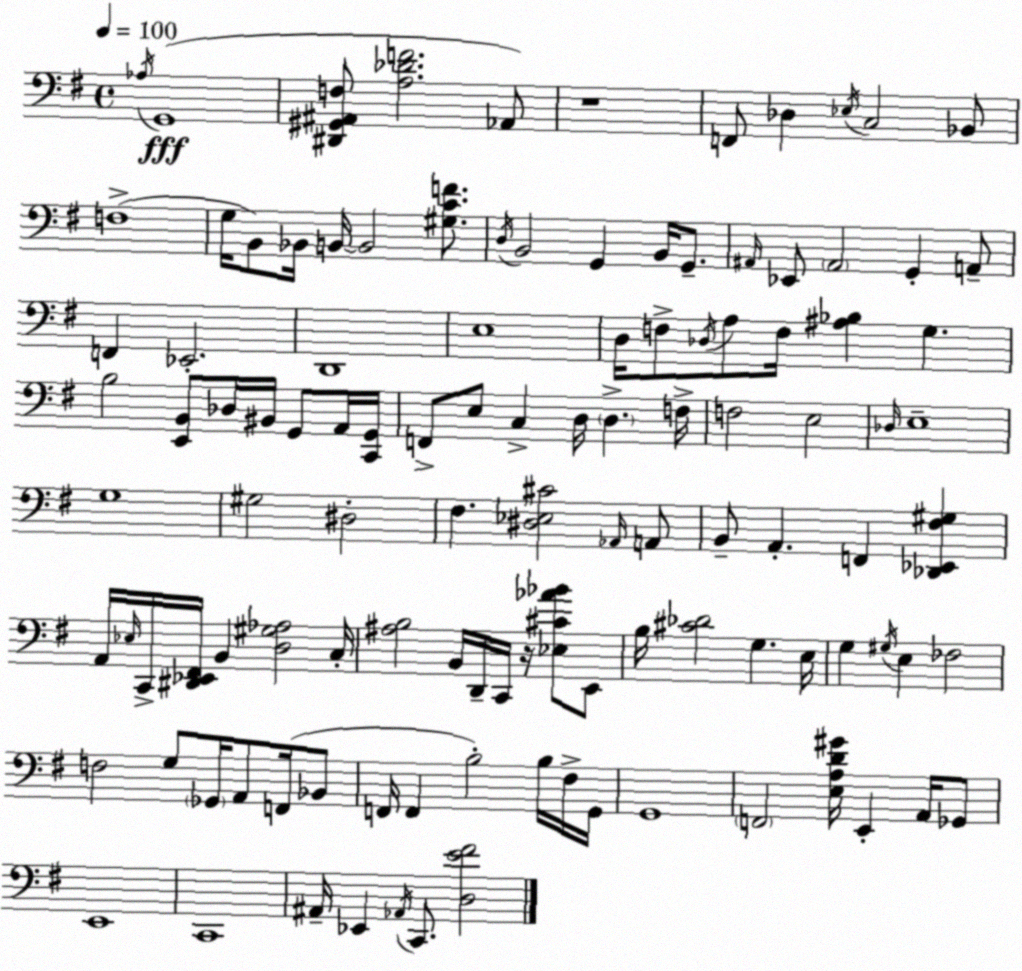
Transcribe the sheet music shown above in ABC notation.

X:1
T:
M:C
L:1/8
Q:1/4=100
K:Em clef=bass
{/_A,/2} (!fff!G,,8 | [^D,,^G,,^A,,=F,] [=A,_D=F]6 _A,,) | z8 | =F,, _D,2 {/_E,/2} C,4 _B,, |
(!accent!=F,8 | G,/2 B,,) _B,,/2 =B,,/2- =B,,4 [^G,C=F]3/2 | {/D,/2} B,,4 G,,2 B,,/2 !tenuto!G,,3/2 | {^A,,/2} _E,, ^A,,4 .G,,2 !tenuto!=A,, |
=F,,2 ._E,,6 | D,,8 | E,8 | D,/2 !accent!=F, {/_D,/2} A, =F,/2 [^A,_B,]2 G,3 |
B,4 [E,,B,,] _D,/2 ^B,,/2 G,, A,,/2 [C,,G,,]/2 | !accent!=F,, E, !accent!C,2 D,/2 !accent!D,3 !accent!=F,/2 | =F,4 E,4 | {_D,/2} !tenuto!E,8 |
G,8 | ^G,4 .^D,4 | F,3 [^D,_E,^C]4 {_A,,/2} =A,, | !tenuto!B,, .A,,3 =F,,2 [_D,,_E,,^F,^G,]2 |
A,,/2 {_E,/2} !accent!C,,/2 [^D,,_E,,F,,]/2 B,,2 [=D,^G,_A,]4 .C,/2 | [^A,B,]4 B,,/2 !tenuto!D,,/2 C,,/2 z/2 [_E,^C_A_B] =E,, | B,/2 [^C_D]4 G,3 E,/2 | G,2 {/^G,/2} E,2 _F,4 |
=F,4 G, _G,,/2 A,, (=F,,/2 _B,, | =F,,/2 =F,,2 .B,4) B,/2 !accent!^F,/2 G,,/2 | G,,8 | =F,,4 [E,A,D^G]/2 .E,,2 A,,/2 _G,, |
E,,8 | C,,8 | !tenuto!^A,,/2 _E,,2 {/_A,,/2} C,,3/2 [D,=EF]4 |]